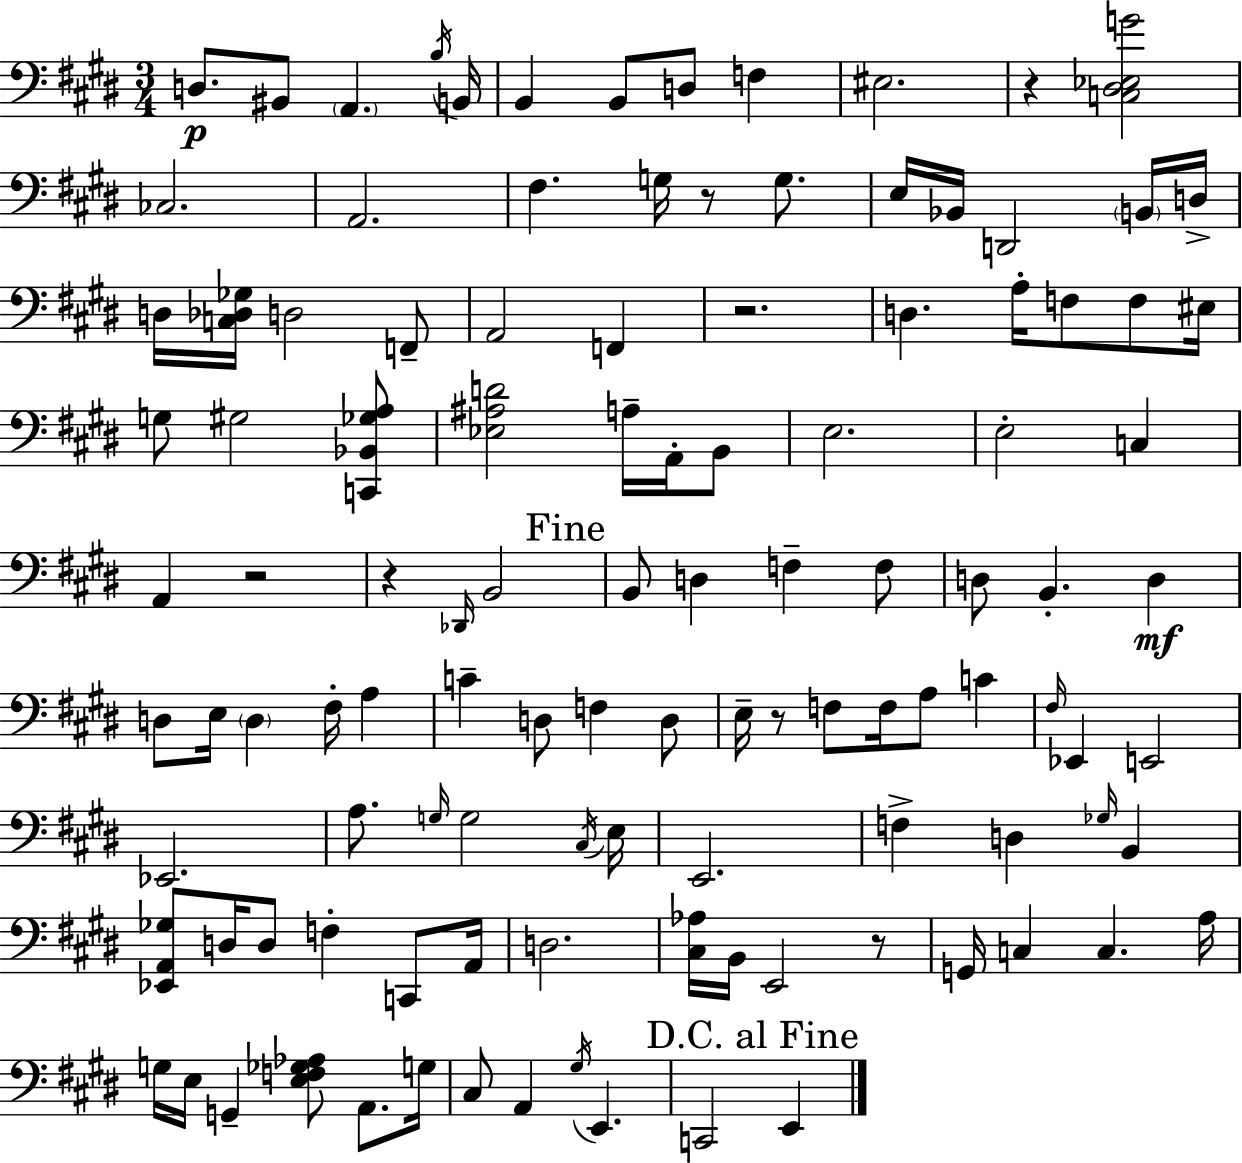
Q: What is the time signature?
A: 3/4